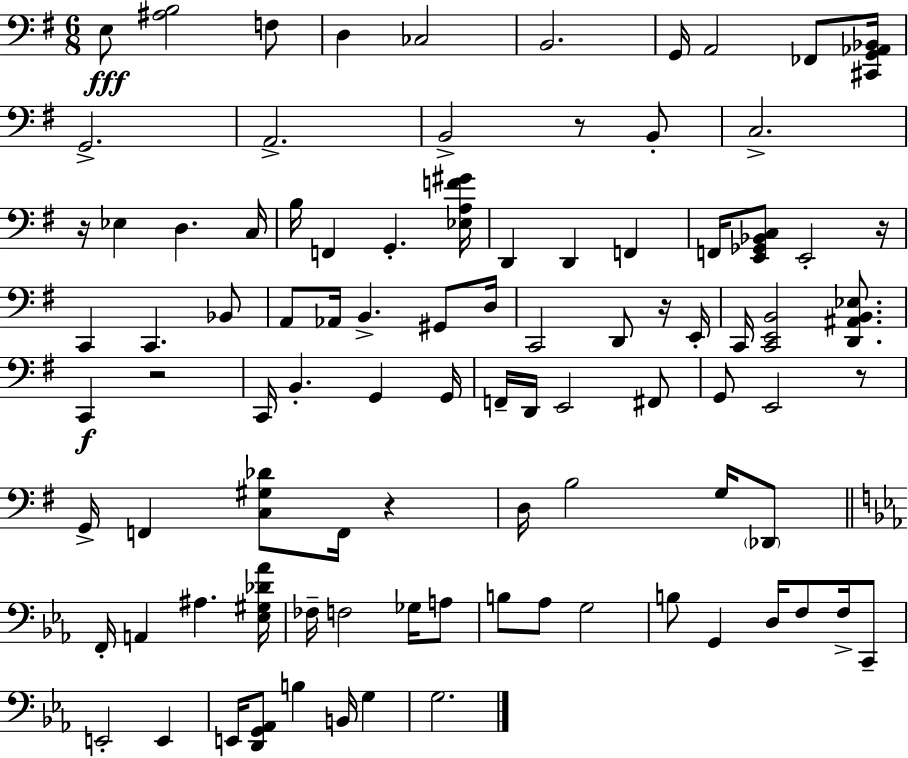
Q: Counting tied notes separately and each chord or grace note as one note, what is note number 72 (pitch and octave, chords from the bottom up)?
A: G3